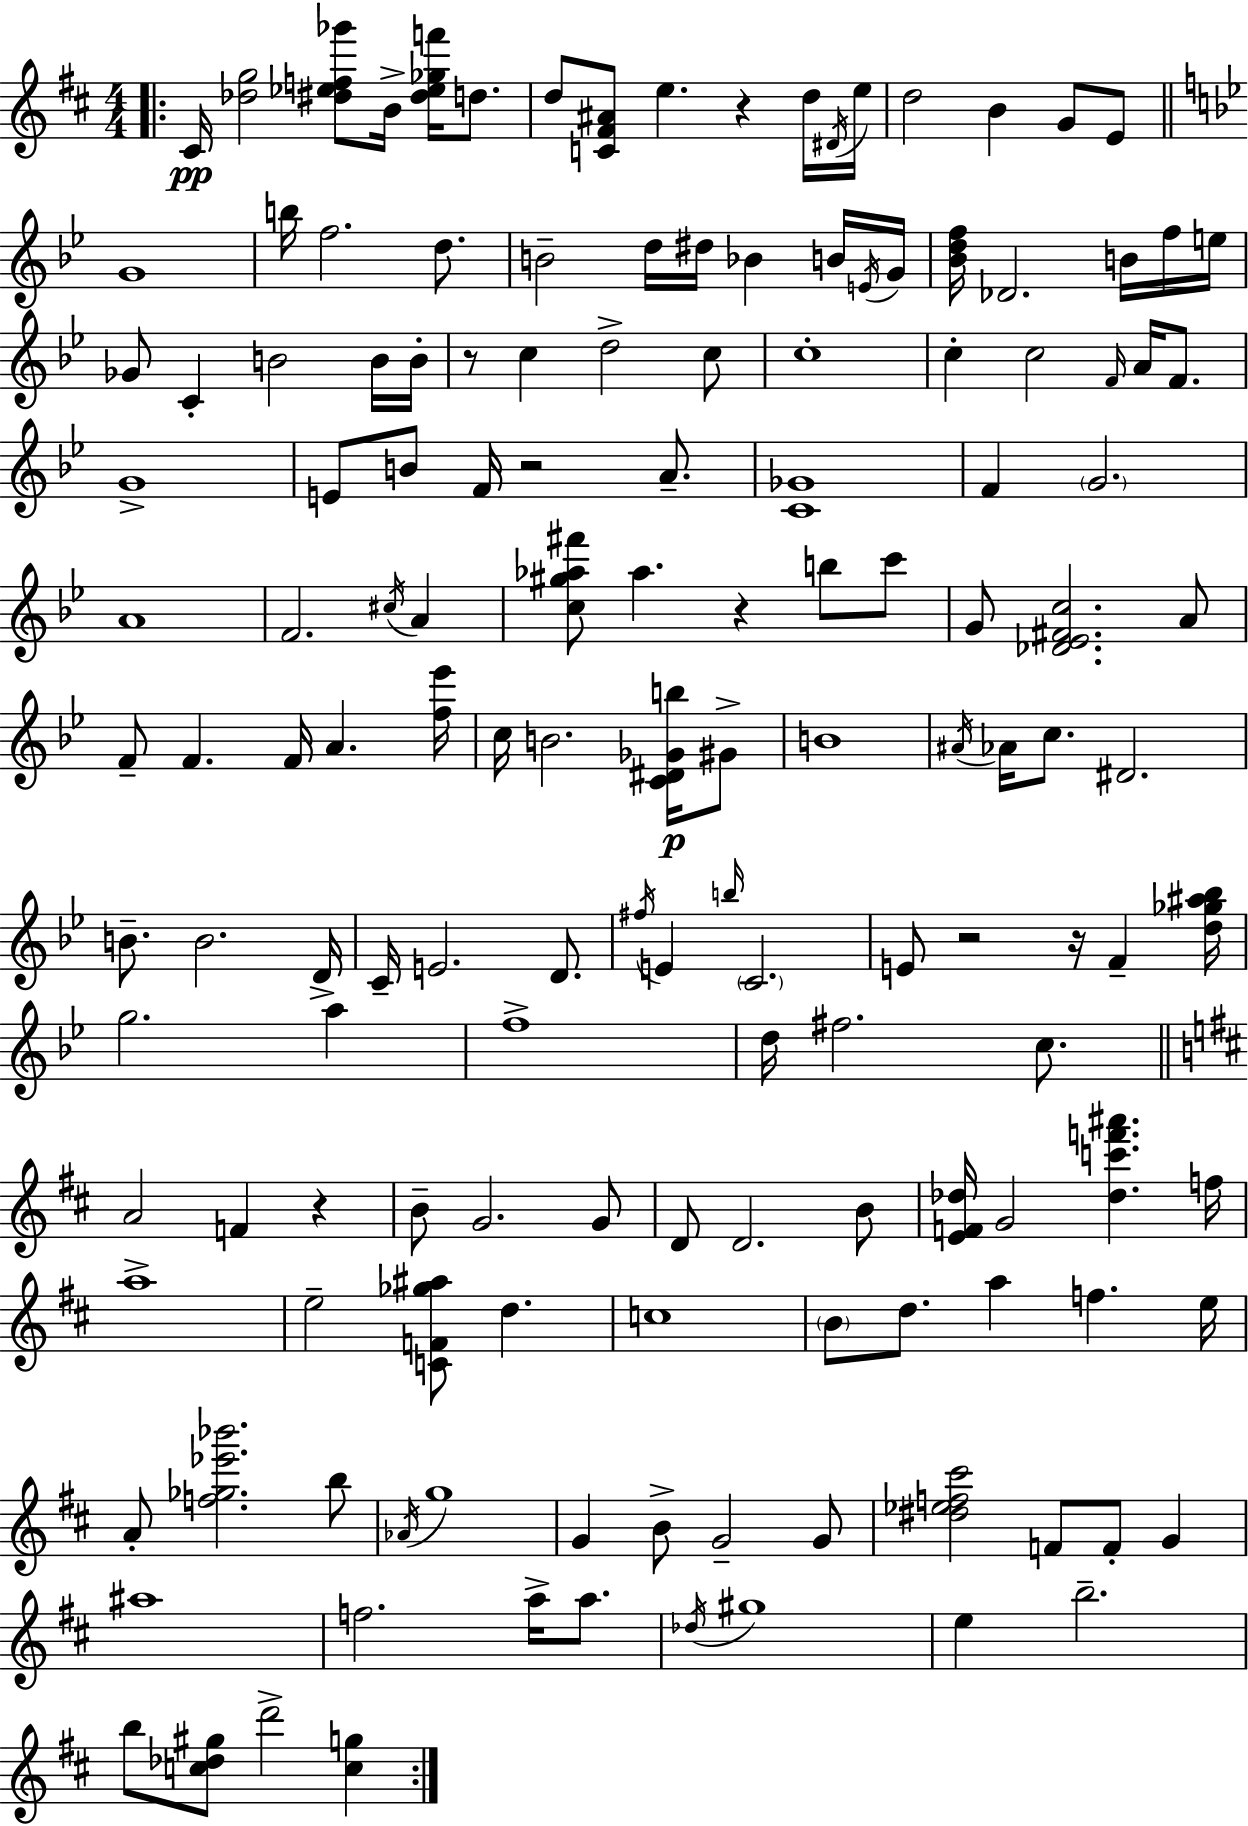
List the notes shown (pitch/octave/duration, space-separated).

C#4/s [Db5,G5]/h [D#5,Eb5,F5,Gb6]/e B4/s [D#5,Eb5,Gb5,F6]/s D5/e. D5/e [C4,F#4,A#4]/e E5/q. R/q D5/s {D#4/s} E5/s D5/h B4/q G4/e E4/e G4/w B5/s F5/h. D5/e. B4/h D5/s D#5/s Bb4/q B4/s {E4/s} G4/s [Bb4,D5,F5]/s Db4/h. B4/s F5/s E5/s Gb4/e C4/q B4/h B4/s B4/s R/e C5/q D5/h C5/e C5/w C5/q C5/h {F4/s} A4/s F4/e. G4/w E4/e B4/e F4/s R/h A4/e. [C4,Gb4]/w F4/q G4/h. A4/w F4/h. {C#5/s} A4/q [C5,G#5,Ab5,F#6]/e Ab5/q. R/q B5/e C6/e G4/e [Db4,Eb4,F#4,C5]/h. A4/e F4/e F4/q. F4/s A4/q. [F5,Eb6]/s C5/s B4/h. [C4,D#4,Gb4,B5]/s G#4/e B4/w {A#4/s} Ab4/s C5/e. D#4/h. B4/e. B4/h. D4/s C4/s E4/h. D4/e. {F#5/s} E4/q {B5/s} C4/h. E4/e R/h R/s F4/q [D5,Gb5,A#5,Bb5]/s G5/h. A5/q F5/w D5/s F#5/h. C5/e. A4/h F4/q R/q B4/e G4/h. G4/e D4/e D4/h. B4/e [E4,F4,Db5]/s G4/h [Db5,C6,F6,A#6]/q. F5/s A5/w E5/h [C4,F4,Gb5,A#5]/e D5/q. C5/w B4/e D5/e. A5/q F5/q. E5/s A4/e [F5,Gb5,Eb6,Bb6]/h. B5/e {Ab4/s} G5/w G4/q B4/e G4/h G4/e [D#5,Eb5,F5,C#6]/h F4/e F4/e G4/q A#5/w F5/h. A5/s A5/e. {Db5/s} G#5/w E5/q B5/h. B5/e [C5,Db5,G#5]/e D6/h [C5,G5]/q